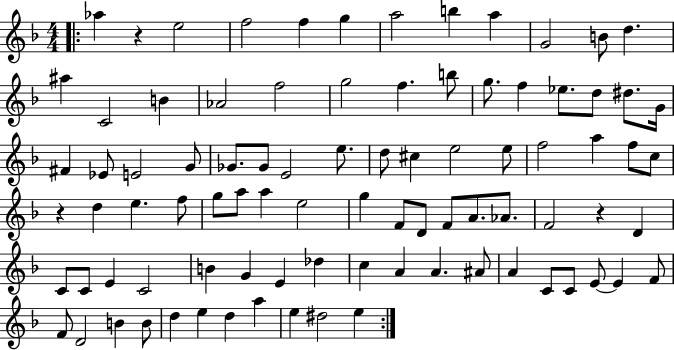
X:1
T:
M:4/4
L:1/8
K:F
|: _a2 z2 e4 | f4 f2 g2 | a4 =b2 a2 | G4 =B d3 |
^a2 C4 =B2 | _A4 f4 | g4 f3 =b | g3/2 f2 _e3/2 d ^d3/2 G/2 |
^F2 _E =E4 G | _G3/2 _G E4 e3/2 | d ^c2 e4 e | f4 a2 f c |
z2 d2 e3 f | g a a2 e4 | g2 F D F A3/2 _A3/2 | F4 z2 D2 |
C C E2 C4 | =B2 G2 E2 _d2 | c2 A2 A3 ^A | A2 C C E- E2 F |
F D4 =B2 =B | d2 e2 d2 a2 | e2 ^d4 e2 :|